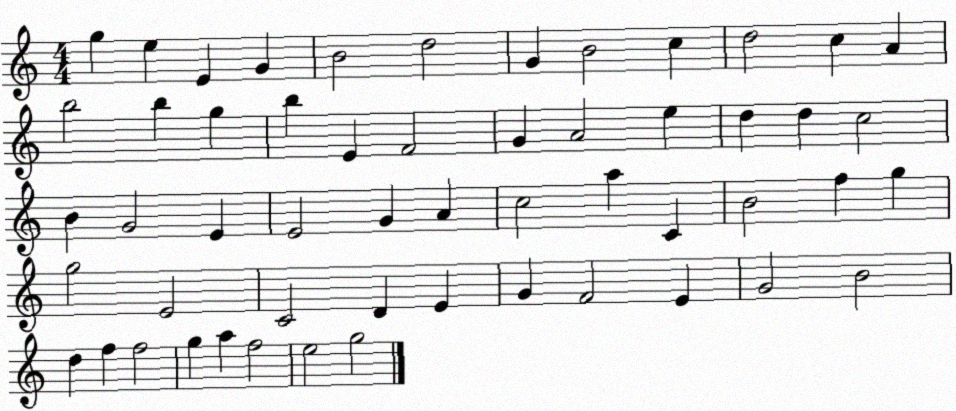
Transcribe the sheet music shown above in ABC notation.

X:1
T:
M:4/4
L:1/8
K:C
g2 e2 E2 G2 | B4 d4 | G2 B4 c2 | d4 c2 A2 |
b4 b2 g2 | b2 E2 F4 | G2 A4 e2 | d2 d2 c4 |
B2 G4 E2 | E4 G2 A2 | c4 a2 C2 | B4 f2 g2 |
g4 E4 | C4 D2 E2 | G2 F4 E2 | G4 B4 |
d2 f2 f4 | g2 a2 f4 | e4 g4 |]